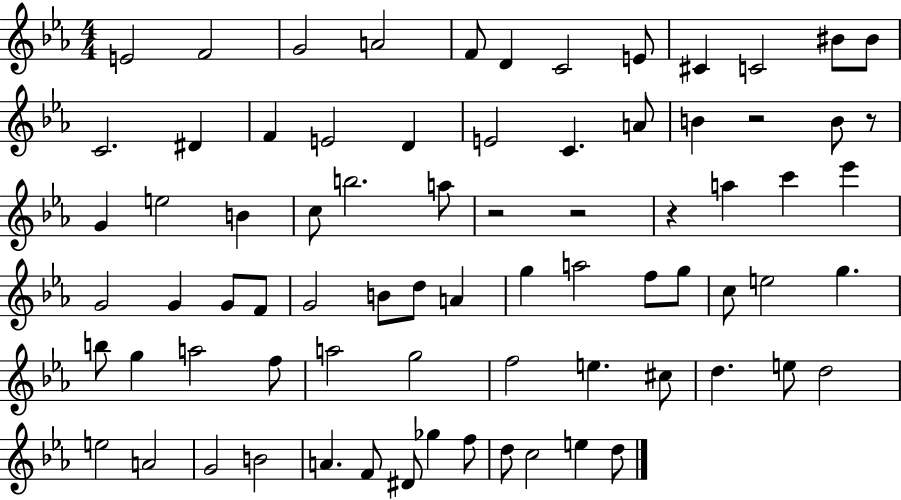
E4/h F4/h G4/h A4/h F4/e D4/q C4/h E4/e C#4/q C4/h B#4/e B#4/e C4/h. D#4/q F4/q E4/h D4/q E4/h C4/q. A4/e B4/q R/h B4/e R/e G4/q E5/h B4/q C5/e B5/h. A5/e R/h R/h R/q A5/q C6/q Eb6/q G4/h G4/q G4/e F4/e G4/h B4/e D5/e A4/q G5/q A5/h F5/e G5/e C5/e E5/h G5/q. B5/e G5/q A5/h F5/e A5/h G5/h F5/h E5/q. C#5/e D5/q. E5/e D5/h E5/h A4/h G4/h B4/h A4/q. F4/e D#4/e Gb5/q F5/e D5/e C5/h E5/q D5/e